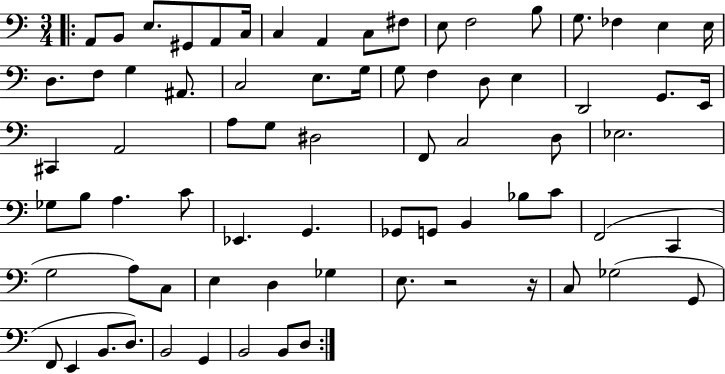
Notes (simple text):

A2/e B2/e E3/e. G#2/e A2/e C3/s C3/q A2/q C3/e F#3/e E3/e F3/h B3/e G3/e. Fb3/q E3/q E3/s D3/e. F3/e G3/q A#2/e. C3/h E3/e. G3/s G3/e F3/q D3/e E3/q D2/h G2/e. E2/s C#2/q A2/h A3/e G3/e D#3/h F2/e C3/h D3/e Eb3/h. Gb3/e B3/e A3/q. C4/e Eb2/q. G2/q. Gb2/e G2/e B2/q Bb3/e C4/e F2/h C2/q G3/h A3/e C3/e E3/q D3/q Gb3/q E3/e. R/h R/s C3/e Gb3/h G2/e F2/e E2/q B2/e. D3/e. B2/h G2/q B2/h B2/e D3/e